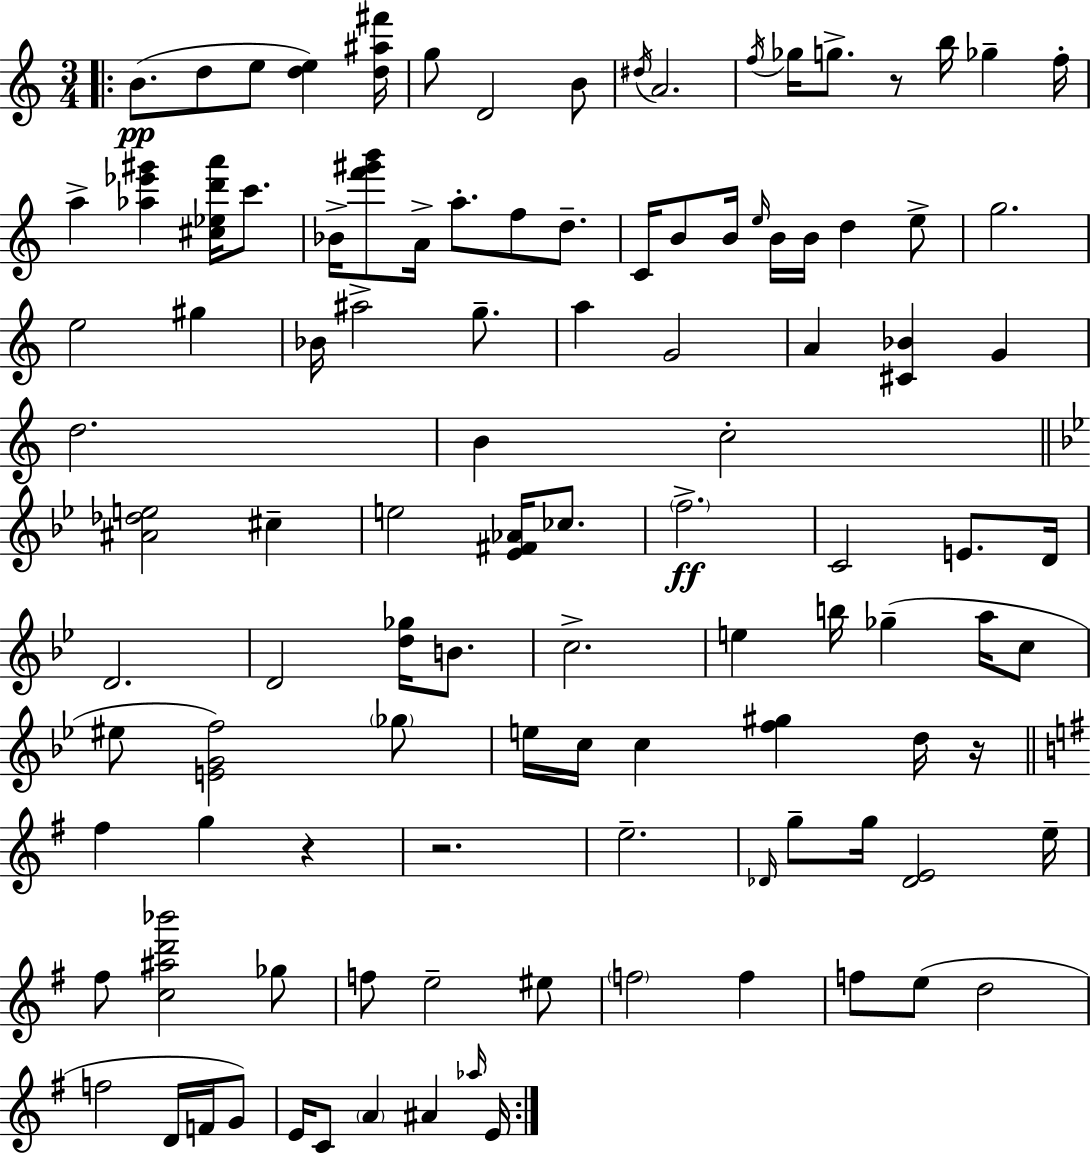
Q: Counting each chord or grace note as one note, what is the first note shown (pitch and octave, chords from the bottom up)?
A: B4